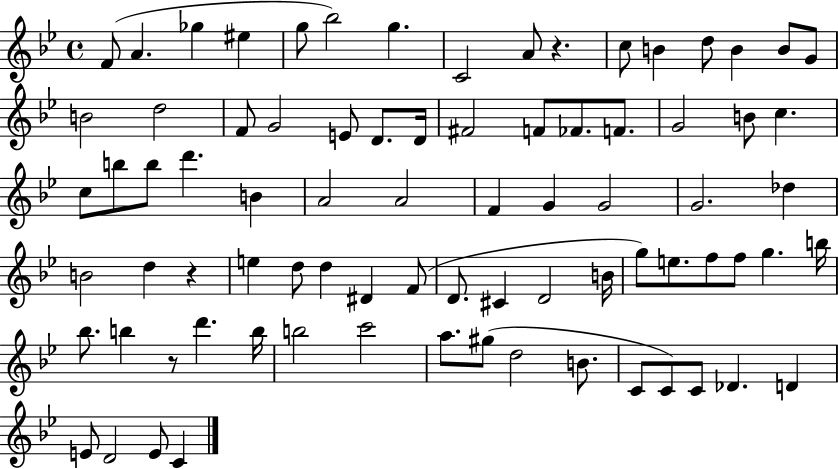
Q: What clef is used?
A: treble